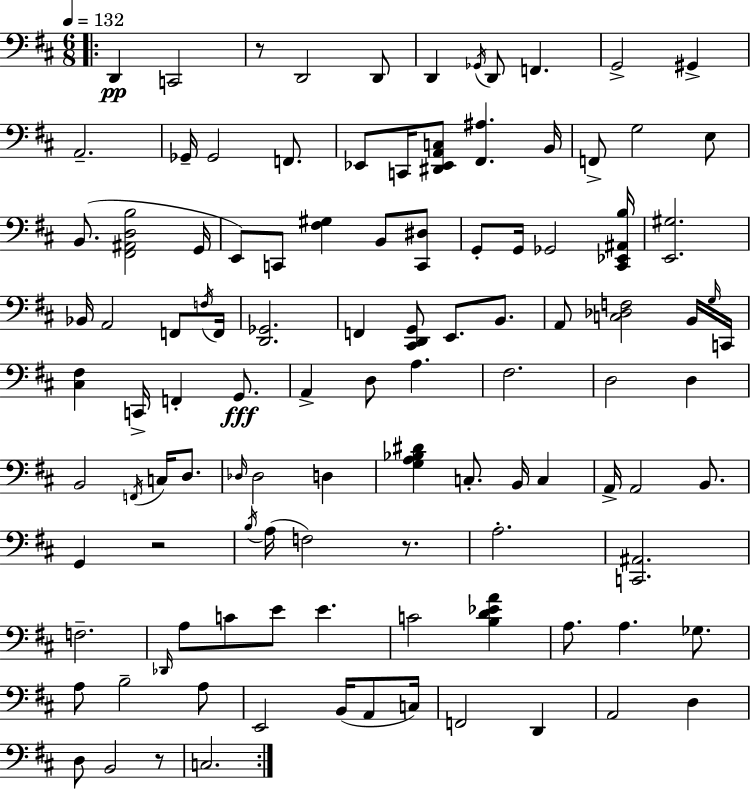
{
  \clef bass
  \numericTimeSignature
  \time 6/8
  \key d \major
  \tempo 4 = 132
  \repeat volta 2 { \bar ".|:" d,4\pp c,2 | r8 d,2 d,8 | d,4 \acciaccatura { ges,16 } d,8 f,4. | g,2-> gis,4-> | \break a,2.-- | ges,16-- ges,2 f,8. | ees,8 c,16 <dis, ees, a, c>8 <fis, ais>4. b,16 | f,8-> g2 e8 | \break b,8.( <fis, ais, d b>2 g,16 | e,8) c,8 <fis gis>4 b,8 <c, dis>8 | g,8-. g,16 ges,2 <cis, ees, ais, b>16 | <e, gis>2. | \break bes,16 a,2 f,8 \acciaccatura { f16 } f,16 | <d, ges,>2. | f,4 <cis, d, g,>8 e,8. b,8. | a,8 <c des f>2 b,16 \grace { g16 } c,16 | \break <cis fis>4 c,16-> f,4-. g,8.\fff | a,4-> d8 a4. | fis2. | d2 d4 | \break b,2 \acciaccatura { f,16 } c16 d8. | \grace { des16 } des2 d4 | <g a bes dis'>4 c8.-. b,16 c4 | a,16-> a,2 b,8. | \break g,4 r2 | \acciaccatura { b16 }( a16 f2) r8. | a2.-. | <c, ais,>2. | \break f2.-- | \grace { des,16 } a8 c'8 e'8 e'4. | c'2 <b d' ees' a'>4 | a8. a4. ges8. | \break a8 b2-- a8 | e,2 b,16( a,8 c16) | f,2 d,4 | a,2 d4 | \break d8 b,2 r8 | c2. | }
}